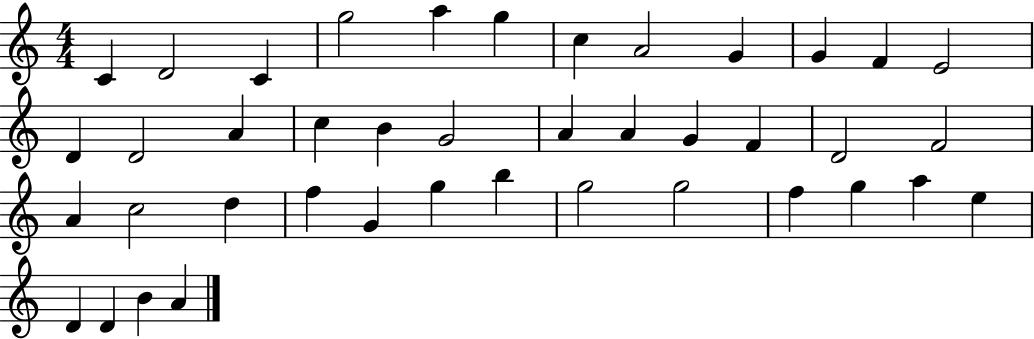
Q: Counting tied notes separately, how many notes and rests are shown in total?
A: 41